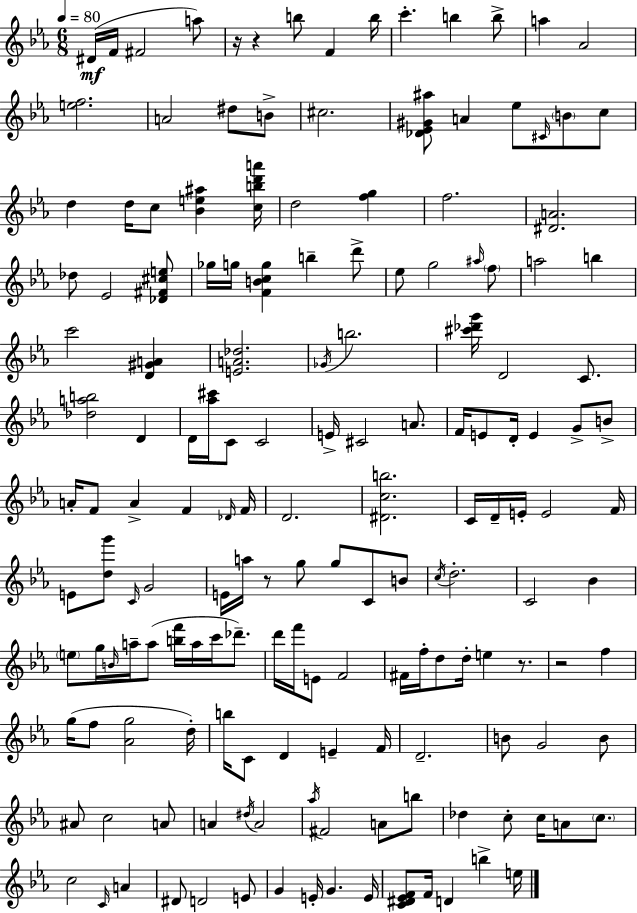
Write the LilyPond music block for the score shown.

{
  \clef treble
  \numericTimeSignature
  \time 6/8
  \key c \minor
  \tempo 4 = 80
  dis'16(\mf f'16 fis'2 a''8) | r16 r4 b''8 f'4 b''16 | c'''4.-. b''4 b''8-> | a''4 aes'2 | \break <e'' f''>2. | a'2 dis''8 b'8-> | cis''2. | <des' ees' gis' ais''>8 a'4 ees''8 \grace { cis'16 } \parenthesize b'8 c''8 | \break d''4 d''16 c''8 <bes' e'' ais''>4 <c'' b'' d''' a'''>16 | d''2 <f'' g''>4 | f''2. | <dis' a'>2. | \break des''8 ees'2 <des' fis' cis'' e''>8 | ges''16 g''16 <f' b' c'' g''>4 b''4-- d'''8-> | ees''8 g''2 \grace { ais''16 } \parenthesize f''8 | a''2 b''4 | \break c'''2 <d' gis' a'>4 | <e' a' des''>2. | \acciaccatura { ges'16 } b''2. | <cis''' des''' g'''>16 d'2 c'8. | \break <des'' a'' b''>2 d'4 | d'16 <aes'' cis'''>16 c'8 c'2 | e'16-> cis'2 a'8. | f'16 e'8 d'16-. e'4 g'8-> b'8-> | \break a'16-. f'8 a'4-> f'4 \grace { des'16 } f'16 | d'2. | <dis' c'' b''>2. | c'16 d'16-- e'16-. e'2 f'16 | \break e'8 <d'' g'''>8 \grace { c'16 } g'2 | e'16 a''16 r8 g''8 g''8 c'8 b'8 | \acciaccatura { c''16 } d''2.-. | c'2 bes'4 | \break \parenthesize e''8 g''16 \grace { b'16 } a''16-- a''8( <b'' f'''>16 a''16 c'''16 des'''8.--) | d'''16 f'''16 e'8 f'2 | fis'16 f''16-. d''8 d''16-. e''4 r8. | r2 f''4 | \break g''16( f''8 <aes' g''>2 d''16-.) | b''16 c'8 d'4 e'4-- f'16 | d'2.-- | b'8 g'2 b'8 | \break ais'8 c''2 a'8 | a'4 \acciaccatura { dis''16 } a'2 | \acciaccatura { aes''16 } fis'2 a'8 b''8 | des''4 c''8-. c''16 a'8 \parenthesize c''8. | \break c''2 \grace { c'16 } a'4 | dis'8 d'2 e'8 | g'4 e'16-. g'4. e'16 | <c' dis' ees' f'>8 f'16 d'4 b''4-> e''16 | \break \bar "|."
}